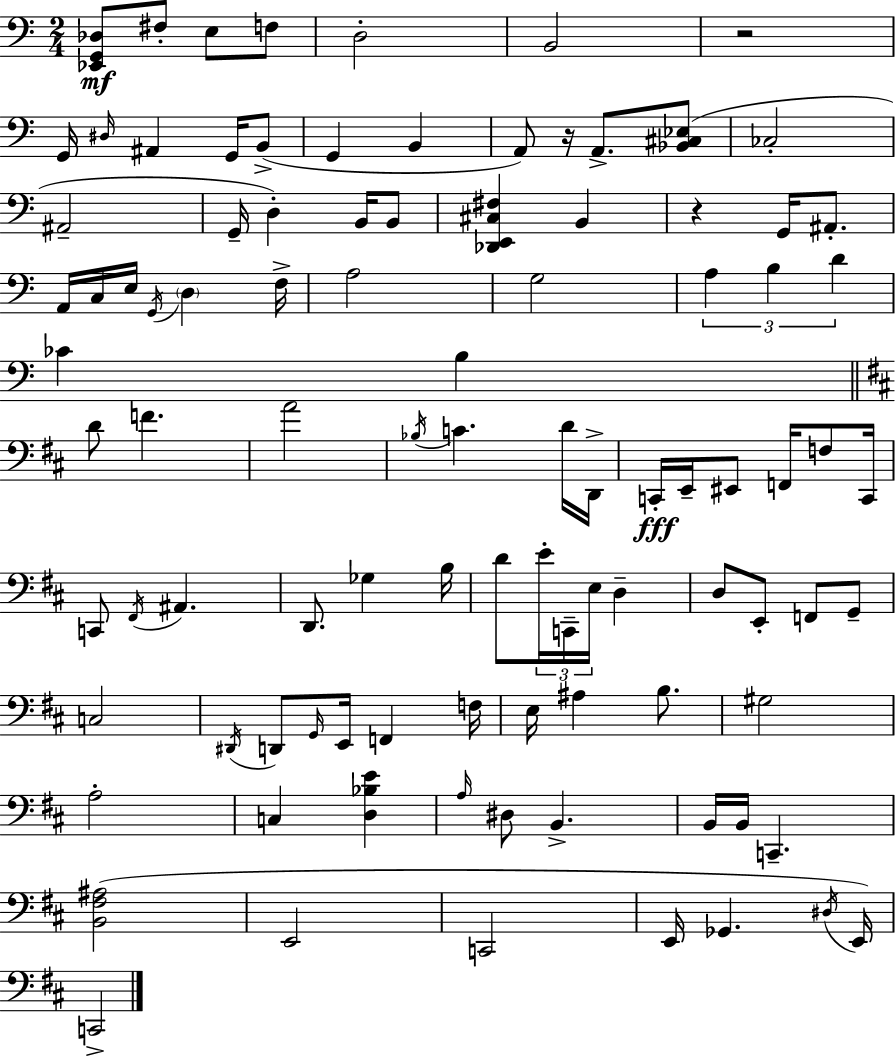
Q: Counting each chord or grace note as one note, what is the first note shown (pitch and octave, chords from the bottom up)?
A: [Eb2,G2,Db3]